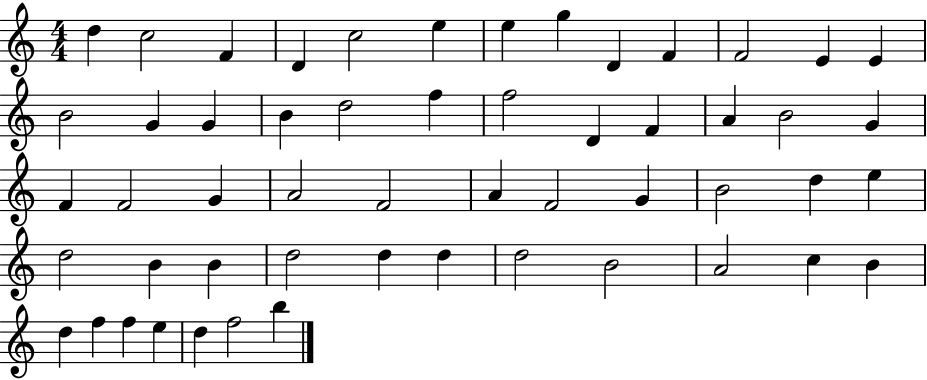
{
  \clef treble
  \numericTimeSignature
  \time 4/4
  \key c \major
  d''4 c''2 f'4 | d'4 c''2 e''4 | e''4 g''4 d'4 f'4 | f'2 e'4 e'4 | \break b'2 g'4 g'4 | b'4 d''2 f''4 | f''2 d'4 f'4 | a'4 b'2 g'4 | \break f'4 f'2 g'4 | a'2 f'2 | a'4 f'2 g'4 | b'2 d''4 e''4 | \break d''2 b'4 b'4 | d''2 d''4 d''4 | d''2 b'2 | a'2 c''4 b'4 | \break d''4 f''4 f''4 e''4 | d''4 f''2 b''4 | \bar "|."
}